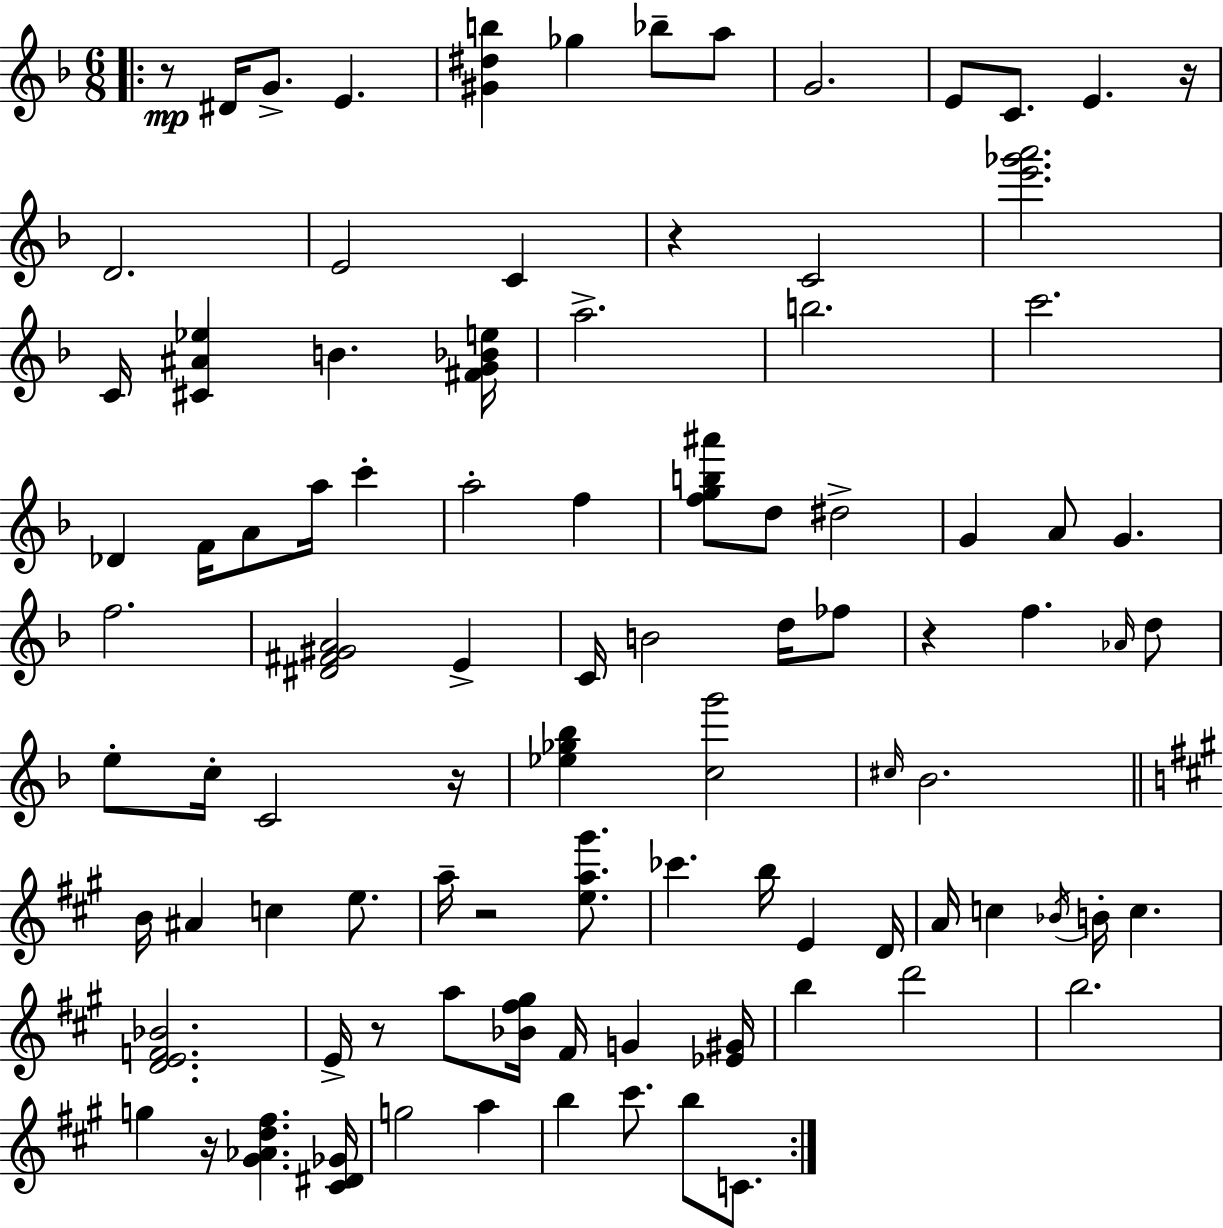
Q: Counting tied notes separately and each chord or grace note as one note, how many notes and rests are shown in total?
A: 95